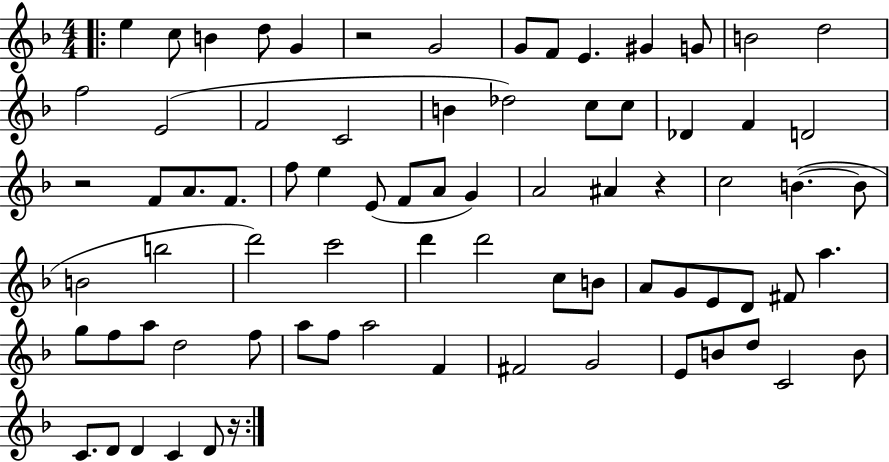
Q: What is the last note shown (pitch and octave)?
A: D4